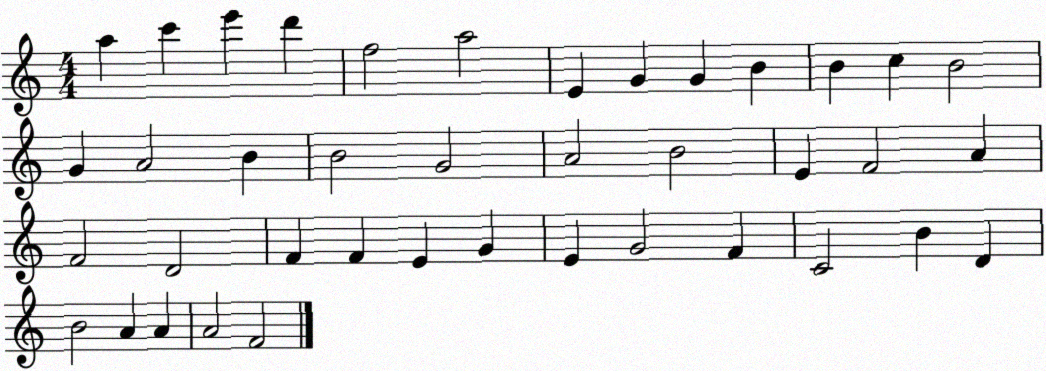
X:1
T:
M:4/4
L:1/8
K:C
a2 c'2 e'2 d'2 | f4 a4 | E2 G2 G2 B2 | B2 c2 B4 |
G2 A4 B2 | B4 G4 | A4 B4 | E2 F4 A2 |
F4 D4 | F2 F2 E2 G2 | E2 G4 F2 | C4 B2 D2 |
B4 A2 A2 | A4 F4 |]